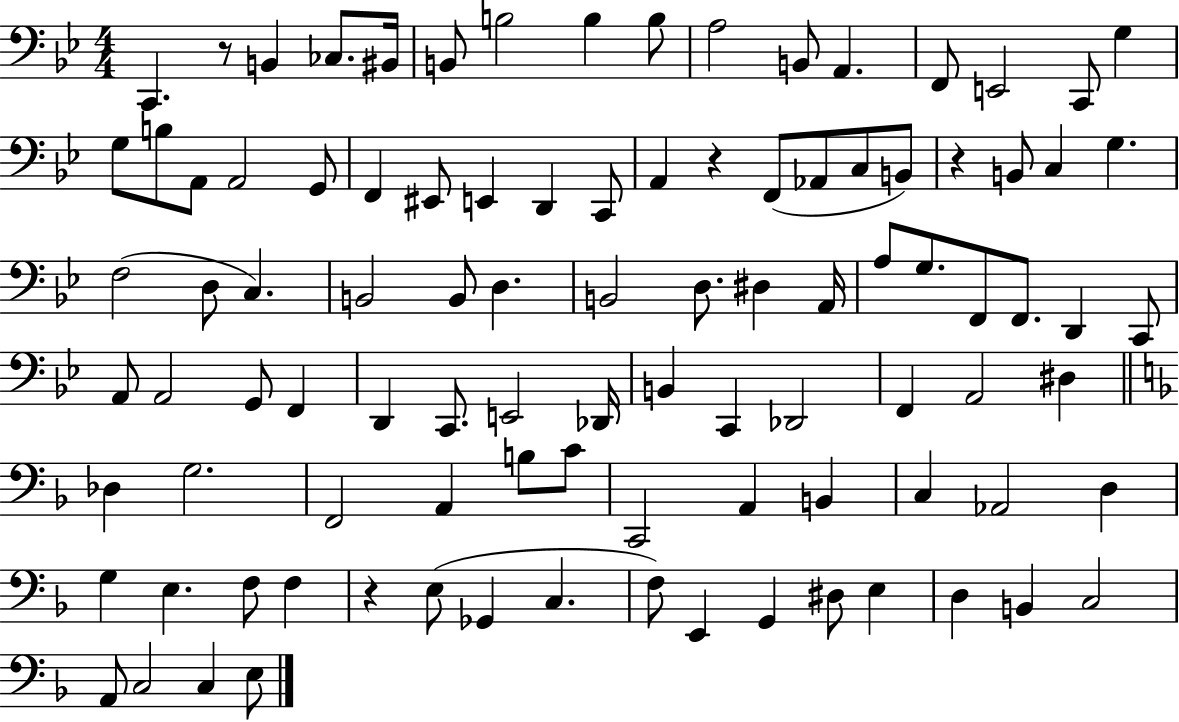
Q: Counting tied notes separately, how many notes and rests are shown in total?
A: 98